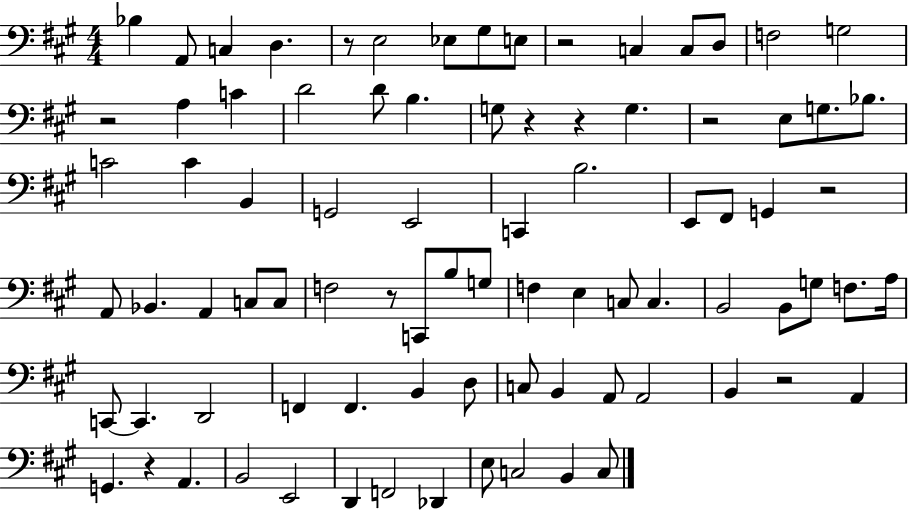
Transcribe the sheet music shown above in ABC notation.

X:1
T:
M:4/4
L:1/8
K:A clef=bass
_B,2 A,, =C,2 D,3 | z E,4 _E, G, =E, | z4 =C,2 =C, D, | =F,4 =G,4 |
z4 A,2 =C2 | D4 D B,3 | =G, z2 z2 =G,3 | z4 E, =G,3/2 _B,3/2 |
=C4 =C2 B,,2 | =G,,4 E,,4 | =C,,2 B,6 | E,, F,, =G,,2 z4 |
A,, _B,,3 A,,2 =C, =C, | =F,4 z =C,, B, =G, | =F,2 E,2 =C, =C,3 | B,,4 B,, =G, =F,3/2 A,/2 |
=C,,- =C,,3 D,,4 | =F,,2 =F,,3 B,,2 D, | =C, B,,2 A,, A,,4 | B,,2 z4 A,,2 |
=G,,3 z2 A,,3 | B,,4 E,,4 | D,,2 =F,,4 _D,,2 | E, =C,4 B,,2 =C, |]